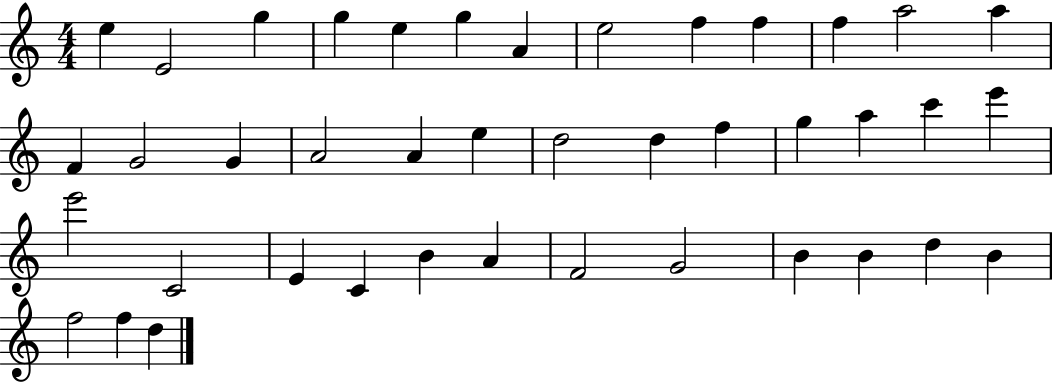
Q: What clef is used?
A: treble